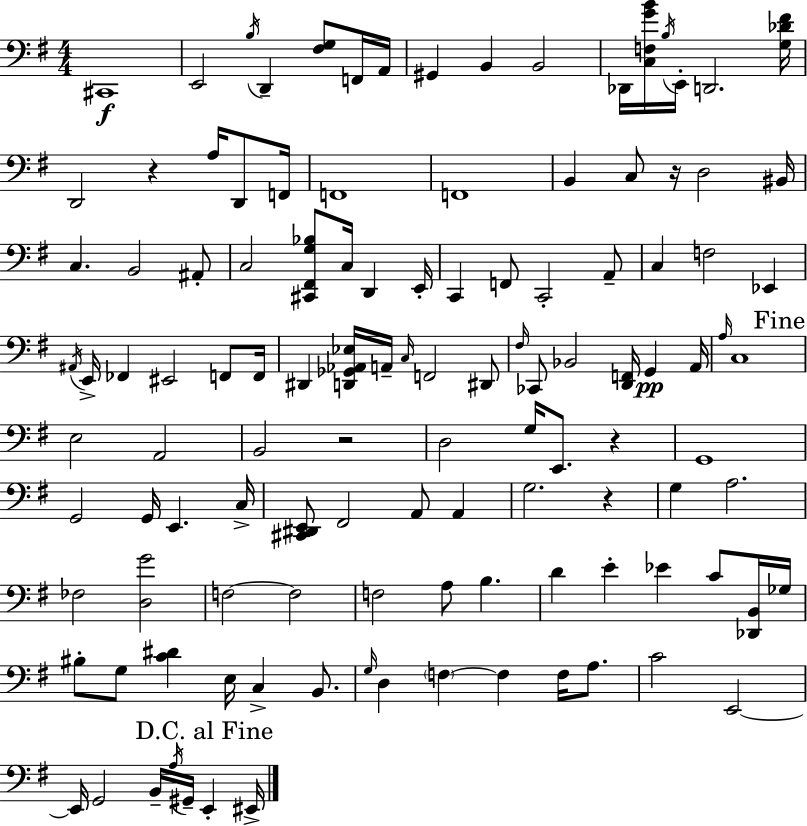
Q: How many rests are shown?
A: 5